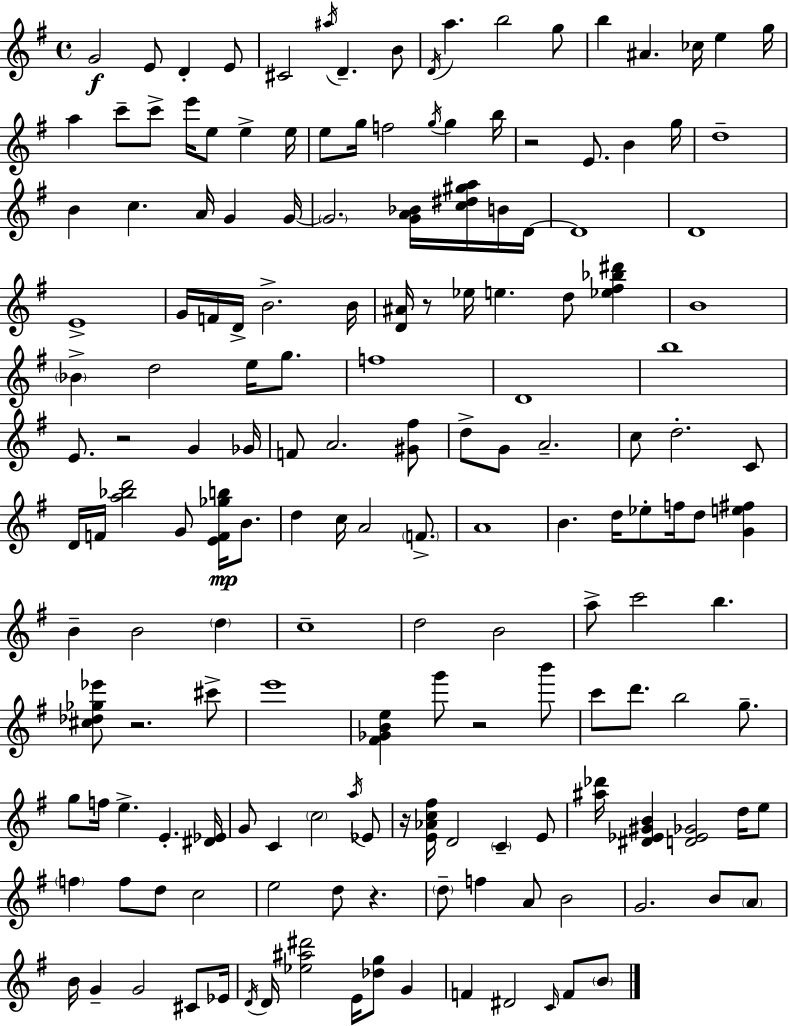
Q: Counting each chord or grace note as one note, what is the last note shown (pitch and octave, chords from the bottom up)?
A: B4